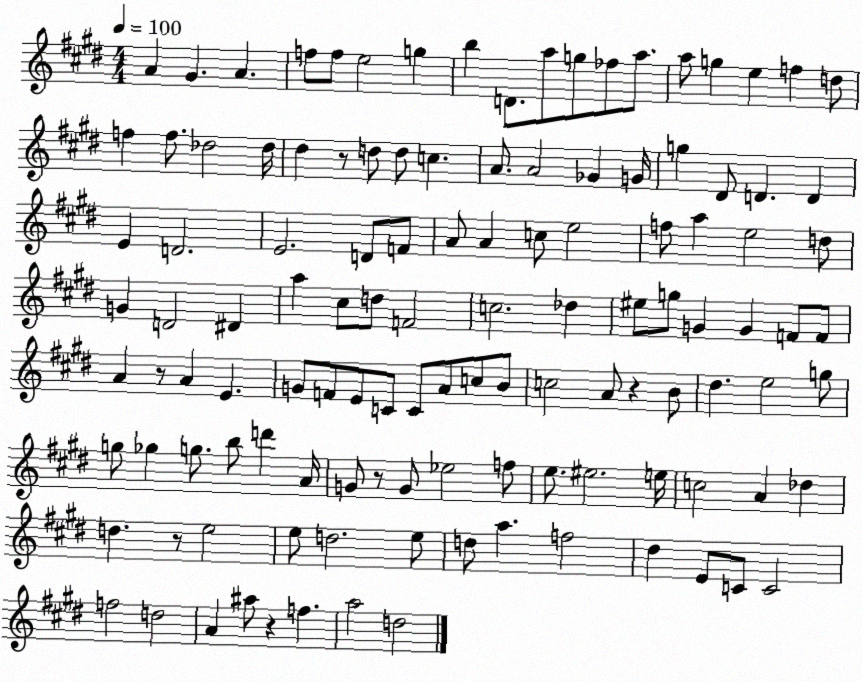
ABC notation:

X:1
T:
M:4/4
L:1/8
Q:1/4=100
K:E
A2 G3 A3 | =f =f e4 =g2 | b2 =D3/2 a =g _f a3/2 | a =g2 e2 =f2 =d |
=f2 =f3/2 _d4 _d/2 | d2 z =d =d =c3 | A3/2 A4 _G2 =G/2 | =g2 D =D3 =D2 |
E2 =D6 | E6 =D =F | A A2 =c e4 | =f a2 e4 =d |
=G2 =D4 ^D2 | a2 c =d =F4 | =c6 _d2 | ^e =g =G2 =G2 =F =F |
A2 z A2 E3 | =G =F E =C =C A =c B | =c4 A z2 B | d3 e4 =g |
=g _g2 =g3/2 b =d'2 A/2 | =G z =G _e4 =f | e3/2 ^e6 =e/2 | =c4 A2 _d2 |
=d3 z e4 | e =d6 e | =d a3 =f4 | d2 E =C =C4 |
=f4 =d4 | A2 ^a z2 =f3 | a4 =d4 |]